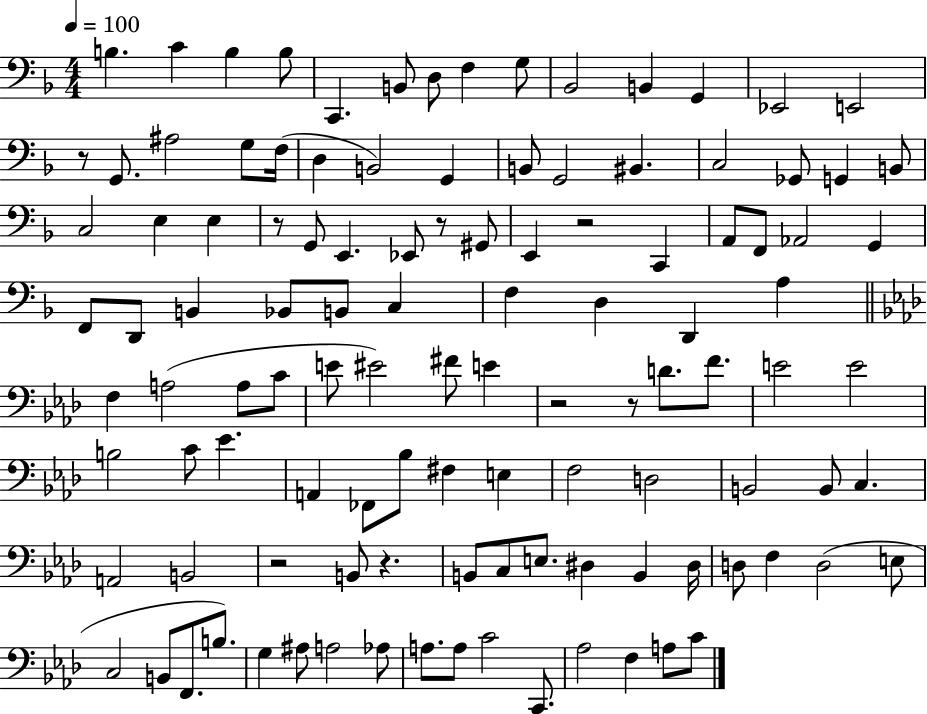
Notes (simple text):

B3/q. C4/q B3/q B3/e C2/q. B2/e D3/e F3/q G3/e Bb2/h B2/q G2/q Eb2/h E2/h R/e G2/e. A#3/h G3/e F3/s D3/q B2/h G2/q B2/e G2/h B#2/q. C3/h Gb2/e G2/q B2/e C3/h E3/q E3/q R/e G2/e E2/q. Eb2/e R/e G#2/e E2/q R/h C2/q A2/e F2/e Ab2/h G2/q F2/e D2/e B2/q Bb2/e B2/e C3/q F3/q D3/q D2/q A3/q F3/q A3/h A3/e C4/e E4/e E#4/h F#4/e E4/q R/h R/e D4/e. F4/e. E4/h E4/h B3/h C4/e Eb4/q. A2/q Fb2/e Bb3/e F#3/q E3/q F3/h D3/h B2/h B2/e C3/q. A2/h B2/h R/h B2/e R/q. B2/e C3/e E3/e. D#3/q B2/q D#3/s D3/e F3/q D3/h E3/e C3/h B2/e F2/e. B3/e. G3/q A#3/e A3/h Ab3/e A3/e. A3/e C4/h C2/e. Ab3/h F3/q A3/e C4/e